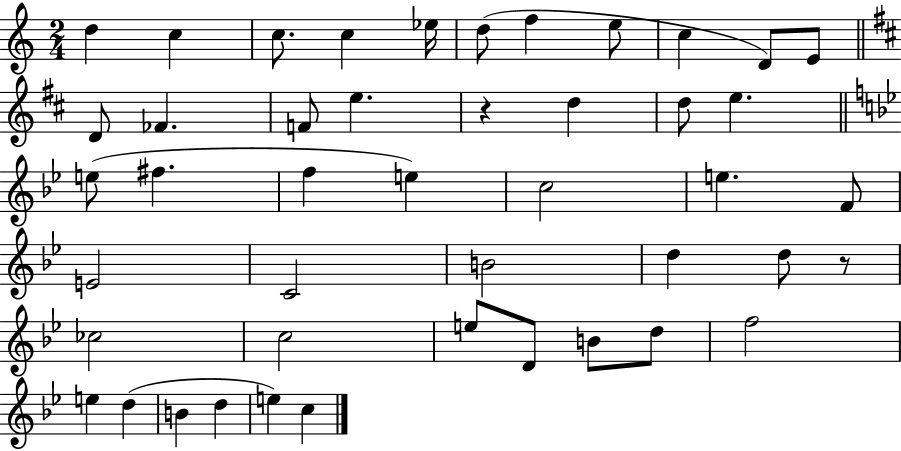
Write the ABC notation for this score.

X:1
T:
M:2/4
L:1/8
K:C
d2 c2 | c3/2 c2 _e/2 | (d f2 e | c2 D) E ||
K:Bm
D _F3 | =F e3 | z2 d2 | d e3 ||
K:Bb
(=e ^f3 | f2 =e2) | c4 | =e3 F |
=E4 | C4 | =B4 | d2 d z |
_c4 | c4 | =e D =B d | f4 |
=e2 (d2 | =B2 d2 | =e2) c2 |]